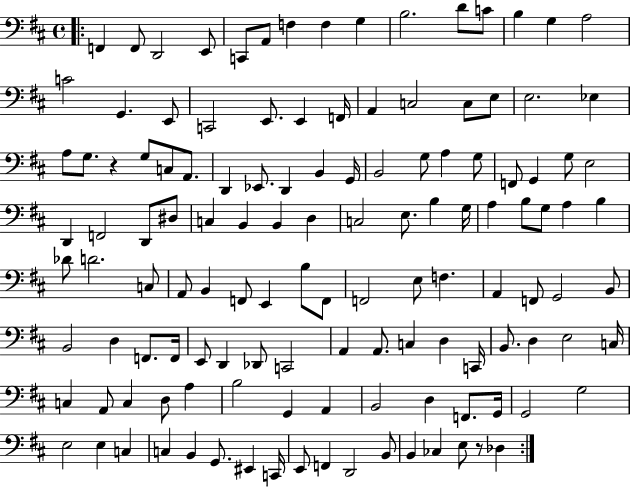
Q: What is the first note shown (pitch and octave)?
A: F2